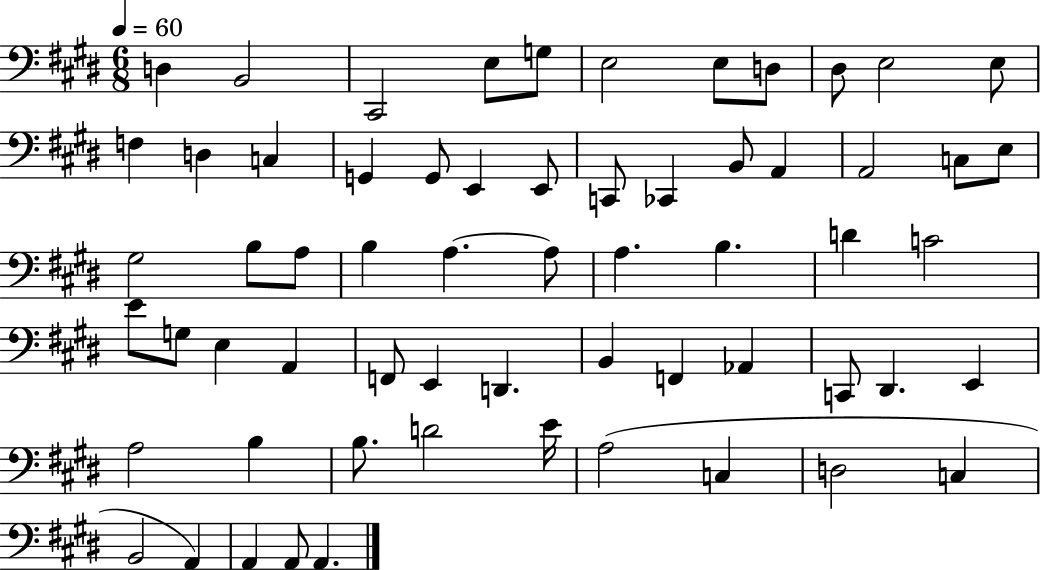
D3/q B2/h C#2/h E3/e G3/e E3/h E3/e D3/e D#3/e E3/h E3/e F3/q D3/q C3/q G2/q G2/e E2/q E2/e C2/e Cb2/q B2/e A2/q A2/h C3/e E3/e G#3/h B3/e A3/e B3/q A3/q. A3/e A3/q. B3/q. D4/q C4/h E4/e G3/e E3/q A2/q F2/e E2/q D2/q. B2/q F2/q Ab2/q C2/e D#2/q. E2/q A3/h B3/q B3/e. D4/h E4/s A3/h C3/q D3/h C3/q B2/h A2/q A2/q A2/e A2/q.